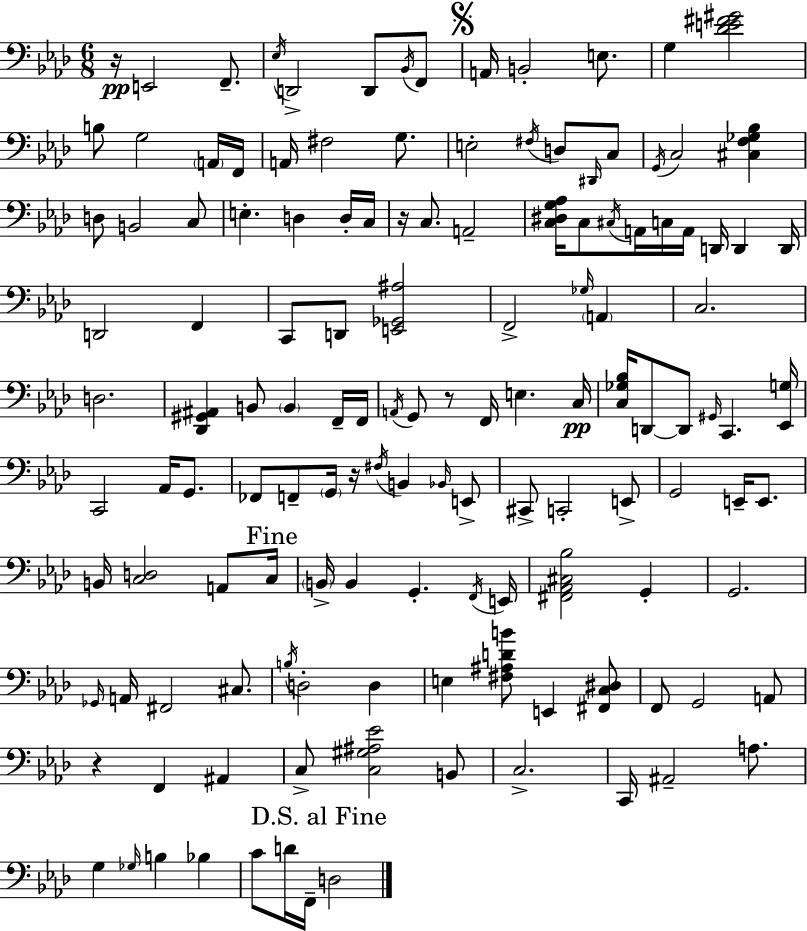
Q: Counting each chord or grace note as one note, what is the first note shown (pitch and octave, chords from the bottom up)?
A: E2